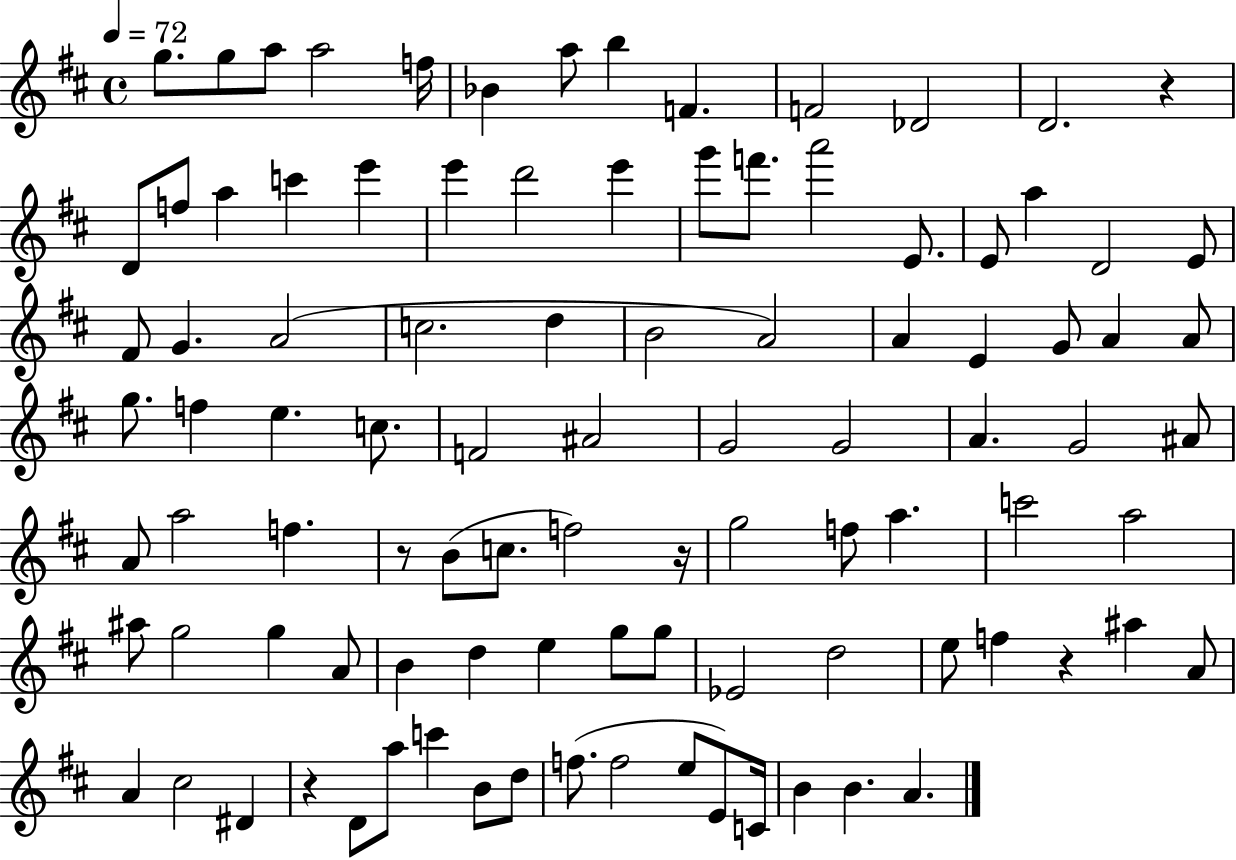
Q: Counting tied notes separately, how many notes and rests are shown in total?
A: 98